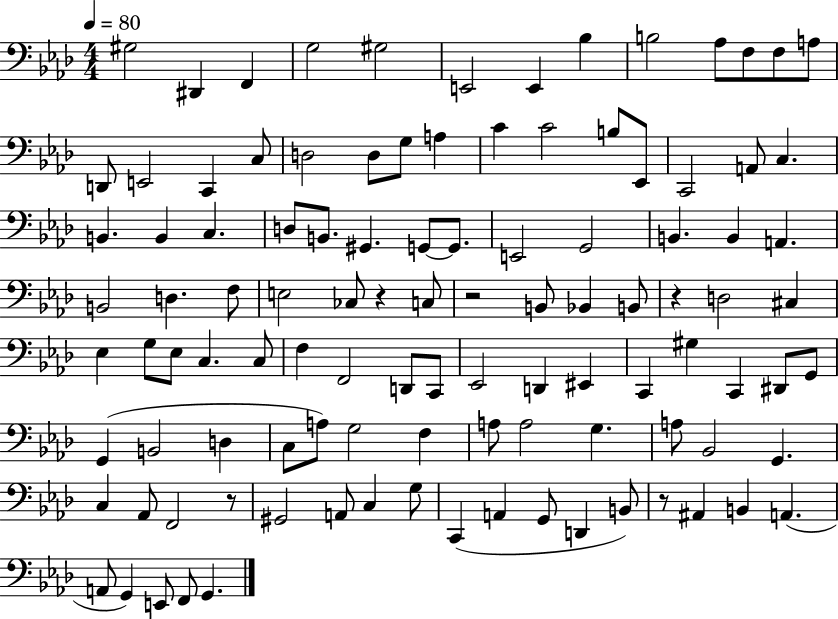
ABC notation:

X:1
T:
M:4/4
L:1/8
Q:1/4=80
K:Ab clef=bass
^G,4 ^D,,2 F,,2 | G,4 ^G,4 | =E,,4 =E,,2 B,2 | =B,4 A, F, F, =A, |
=D,, =E,,4 C,,2 C, | =D,4 =D, G, =A,2 | C2 C4 =B, E,, | C,,4 =A,, C,3 |
=B,,3 =B,,2 C,3 | =D, =B,,3/2 ^G,,3 =G,,- =G,,3/2 | =E,,4 G,,4 | =B,,3 =B,,2 =A,,3 |
=B,,4 =D,3 F, | =E,4 _C, z2 =C, | z4 =B,, _B,,2 =B,, | z2 =D,4 ^C,2 |
E,2 G, E, C,3 C, | F,2 F,,4 =D,, C,, | E,,4 =D,,2 ^E,,2 | C,,2 ^G,2 C,,2 ^D,, =G,, |
(G,,2 =B,,4 =D,2 | C, =A,) G,4 F,2 | =A, =A,4 G,3 | =A, B,,4 G,,3 |
C,2 A,, F,,4 z | ^G,,4 =A,, C,2 =G, | (C,,2 =A,,2 G,, =D,,2 =B,,) | z ^A,,2 =B,,2 (=A,,3 |
=A,, G,,2) =E,, F,, G,,3 |]